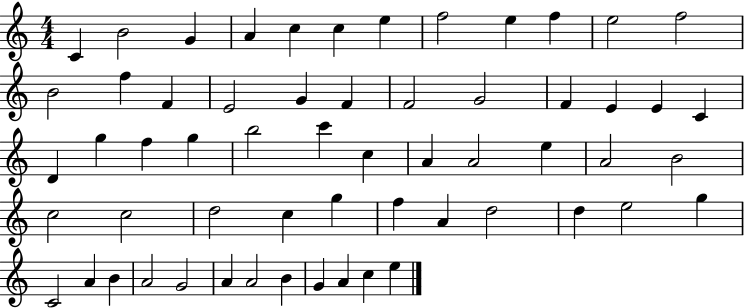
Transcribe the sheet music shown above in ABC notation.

X:1
T:
M:4/4
L:1/8
K:C
C2 B4 G2 | A2 c2 c2 e2 | f4 e2 f2 | e4 f4 |
B4 f2 F2 | E4 G2 F2 | F4 G4 | F2 E2 E2 C2 |
D2 g2 f2 g2 | b4 c'2 c2 | A2 A4 e2 | A4 B4 |
c4 c4 | d4 c2 g2 | f2 A2 d4 | d2 e4 g2 |
C4 A2 B2 | A4 G4 | A2 A4 B2 | G2 A2 c2 e2 |]